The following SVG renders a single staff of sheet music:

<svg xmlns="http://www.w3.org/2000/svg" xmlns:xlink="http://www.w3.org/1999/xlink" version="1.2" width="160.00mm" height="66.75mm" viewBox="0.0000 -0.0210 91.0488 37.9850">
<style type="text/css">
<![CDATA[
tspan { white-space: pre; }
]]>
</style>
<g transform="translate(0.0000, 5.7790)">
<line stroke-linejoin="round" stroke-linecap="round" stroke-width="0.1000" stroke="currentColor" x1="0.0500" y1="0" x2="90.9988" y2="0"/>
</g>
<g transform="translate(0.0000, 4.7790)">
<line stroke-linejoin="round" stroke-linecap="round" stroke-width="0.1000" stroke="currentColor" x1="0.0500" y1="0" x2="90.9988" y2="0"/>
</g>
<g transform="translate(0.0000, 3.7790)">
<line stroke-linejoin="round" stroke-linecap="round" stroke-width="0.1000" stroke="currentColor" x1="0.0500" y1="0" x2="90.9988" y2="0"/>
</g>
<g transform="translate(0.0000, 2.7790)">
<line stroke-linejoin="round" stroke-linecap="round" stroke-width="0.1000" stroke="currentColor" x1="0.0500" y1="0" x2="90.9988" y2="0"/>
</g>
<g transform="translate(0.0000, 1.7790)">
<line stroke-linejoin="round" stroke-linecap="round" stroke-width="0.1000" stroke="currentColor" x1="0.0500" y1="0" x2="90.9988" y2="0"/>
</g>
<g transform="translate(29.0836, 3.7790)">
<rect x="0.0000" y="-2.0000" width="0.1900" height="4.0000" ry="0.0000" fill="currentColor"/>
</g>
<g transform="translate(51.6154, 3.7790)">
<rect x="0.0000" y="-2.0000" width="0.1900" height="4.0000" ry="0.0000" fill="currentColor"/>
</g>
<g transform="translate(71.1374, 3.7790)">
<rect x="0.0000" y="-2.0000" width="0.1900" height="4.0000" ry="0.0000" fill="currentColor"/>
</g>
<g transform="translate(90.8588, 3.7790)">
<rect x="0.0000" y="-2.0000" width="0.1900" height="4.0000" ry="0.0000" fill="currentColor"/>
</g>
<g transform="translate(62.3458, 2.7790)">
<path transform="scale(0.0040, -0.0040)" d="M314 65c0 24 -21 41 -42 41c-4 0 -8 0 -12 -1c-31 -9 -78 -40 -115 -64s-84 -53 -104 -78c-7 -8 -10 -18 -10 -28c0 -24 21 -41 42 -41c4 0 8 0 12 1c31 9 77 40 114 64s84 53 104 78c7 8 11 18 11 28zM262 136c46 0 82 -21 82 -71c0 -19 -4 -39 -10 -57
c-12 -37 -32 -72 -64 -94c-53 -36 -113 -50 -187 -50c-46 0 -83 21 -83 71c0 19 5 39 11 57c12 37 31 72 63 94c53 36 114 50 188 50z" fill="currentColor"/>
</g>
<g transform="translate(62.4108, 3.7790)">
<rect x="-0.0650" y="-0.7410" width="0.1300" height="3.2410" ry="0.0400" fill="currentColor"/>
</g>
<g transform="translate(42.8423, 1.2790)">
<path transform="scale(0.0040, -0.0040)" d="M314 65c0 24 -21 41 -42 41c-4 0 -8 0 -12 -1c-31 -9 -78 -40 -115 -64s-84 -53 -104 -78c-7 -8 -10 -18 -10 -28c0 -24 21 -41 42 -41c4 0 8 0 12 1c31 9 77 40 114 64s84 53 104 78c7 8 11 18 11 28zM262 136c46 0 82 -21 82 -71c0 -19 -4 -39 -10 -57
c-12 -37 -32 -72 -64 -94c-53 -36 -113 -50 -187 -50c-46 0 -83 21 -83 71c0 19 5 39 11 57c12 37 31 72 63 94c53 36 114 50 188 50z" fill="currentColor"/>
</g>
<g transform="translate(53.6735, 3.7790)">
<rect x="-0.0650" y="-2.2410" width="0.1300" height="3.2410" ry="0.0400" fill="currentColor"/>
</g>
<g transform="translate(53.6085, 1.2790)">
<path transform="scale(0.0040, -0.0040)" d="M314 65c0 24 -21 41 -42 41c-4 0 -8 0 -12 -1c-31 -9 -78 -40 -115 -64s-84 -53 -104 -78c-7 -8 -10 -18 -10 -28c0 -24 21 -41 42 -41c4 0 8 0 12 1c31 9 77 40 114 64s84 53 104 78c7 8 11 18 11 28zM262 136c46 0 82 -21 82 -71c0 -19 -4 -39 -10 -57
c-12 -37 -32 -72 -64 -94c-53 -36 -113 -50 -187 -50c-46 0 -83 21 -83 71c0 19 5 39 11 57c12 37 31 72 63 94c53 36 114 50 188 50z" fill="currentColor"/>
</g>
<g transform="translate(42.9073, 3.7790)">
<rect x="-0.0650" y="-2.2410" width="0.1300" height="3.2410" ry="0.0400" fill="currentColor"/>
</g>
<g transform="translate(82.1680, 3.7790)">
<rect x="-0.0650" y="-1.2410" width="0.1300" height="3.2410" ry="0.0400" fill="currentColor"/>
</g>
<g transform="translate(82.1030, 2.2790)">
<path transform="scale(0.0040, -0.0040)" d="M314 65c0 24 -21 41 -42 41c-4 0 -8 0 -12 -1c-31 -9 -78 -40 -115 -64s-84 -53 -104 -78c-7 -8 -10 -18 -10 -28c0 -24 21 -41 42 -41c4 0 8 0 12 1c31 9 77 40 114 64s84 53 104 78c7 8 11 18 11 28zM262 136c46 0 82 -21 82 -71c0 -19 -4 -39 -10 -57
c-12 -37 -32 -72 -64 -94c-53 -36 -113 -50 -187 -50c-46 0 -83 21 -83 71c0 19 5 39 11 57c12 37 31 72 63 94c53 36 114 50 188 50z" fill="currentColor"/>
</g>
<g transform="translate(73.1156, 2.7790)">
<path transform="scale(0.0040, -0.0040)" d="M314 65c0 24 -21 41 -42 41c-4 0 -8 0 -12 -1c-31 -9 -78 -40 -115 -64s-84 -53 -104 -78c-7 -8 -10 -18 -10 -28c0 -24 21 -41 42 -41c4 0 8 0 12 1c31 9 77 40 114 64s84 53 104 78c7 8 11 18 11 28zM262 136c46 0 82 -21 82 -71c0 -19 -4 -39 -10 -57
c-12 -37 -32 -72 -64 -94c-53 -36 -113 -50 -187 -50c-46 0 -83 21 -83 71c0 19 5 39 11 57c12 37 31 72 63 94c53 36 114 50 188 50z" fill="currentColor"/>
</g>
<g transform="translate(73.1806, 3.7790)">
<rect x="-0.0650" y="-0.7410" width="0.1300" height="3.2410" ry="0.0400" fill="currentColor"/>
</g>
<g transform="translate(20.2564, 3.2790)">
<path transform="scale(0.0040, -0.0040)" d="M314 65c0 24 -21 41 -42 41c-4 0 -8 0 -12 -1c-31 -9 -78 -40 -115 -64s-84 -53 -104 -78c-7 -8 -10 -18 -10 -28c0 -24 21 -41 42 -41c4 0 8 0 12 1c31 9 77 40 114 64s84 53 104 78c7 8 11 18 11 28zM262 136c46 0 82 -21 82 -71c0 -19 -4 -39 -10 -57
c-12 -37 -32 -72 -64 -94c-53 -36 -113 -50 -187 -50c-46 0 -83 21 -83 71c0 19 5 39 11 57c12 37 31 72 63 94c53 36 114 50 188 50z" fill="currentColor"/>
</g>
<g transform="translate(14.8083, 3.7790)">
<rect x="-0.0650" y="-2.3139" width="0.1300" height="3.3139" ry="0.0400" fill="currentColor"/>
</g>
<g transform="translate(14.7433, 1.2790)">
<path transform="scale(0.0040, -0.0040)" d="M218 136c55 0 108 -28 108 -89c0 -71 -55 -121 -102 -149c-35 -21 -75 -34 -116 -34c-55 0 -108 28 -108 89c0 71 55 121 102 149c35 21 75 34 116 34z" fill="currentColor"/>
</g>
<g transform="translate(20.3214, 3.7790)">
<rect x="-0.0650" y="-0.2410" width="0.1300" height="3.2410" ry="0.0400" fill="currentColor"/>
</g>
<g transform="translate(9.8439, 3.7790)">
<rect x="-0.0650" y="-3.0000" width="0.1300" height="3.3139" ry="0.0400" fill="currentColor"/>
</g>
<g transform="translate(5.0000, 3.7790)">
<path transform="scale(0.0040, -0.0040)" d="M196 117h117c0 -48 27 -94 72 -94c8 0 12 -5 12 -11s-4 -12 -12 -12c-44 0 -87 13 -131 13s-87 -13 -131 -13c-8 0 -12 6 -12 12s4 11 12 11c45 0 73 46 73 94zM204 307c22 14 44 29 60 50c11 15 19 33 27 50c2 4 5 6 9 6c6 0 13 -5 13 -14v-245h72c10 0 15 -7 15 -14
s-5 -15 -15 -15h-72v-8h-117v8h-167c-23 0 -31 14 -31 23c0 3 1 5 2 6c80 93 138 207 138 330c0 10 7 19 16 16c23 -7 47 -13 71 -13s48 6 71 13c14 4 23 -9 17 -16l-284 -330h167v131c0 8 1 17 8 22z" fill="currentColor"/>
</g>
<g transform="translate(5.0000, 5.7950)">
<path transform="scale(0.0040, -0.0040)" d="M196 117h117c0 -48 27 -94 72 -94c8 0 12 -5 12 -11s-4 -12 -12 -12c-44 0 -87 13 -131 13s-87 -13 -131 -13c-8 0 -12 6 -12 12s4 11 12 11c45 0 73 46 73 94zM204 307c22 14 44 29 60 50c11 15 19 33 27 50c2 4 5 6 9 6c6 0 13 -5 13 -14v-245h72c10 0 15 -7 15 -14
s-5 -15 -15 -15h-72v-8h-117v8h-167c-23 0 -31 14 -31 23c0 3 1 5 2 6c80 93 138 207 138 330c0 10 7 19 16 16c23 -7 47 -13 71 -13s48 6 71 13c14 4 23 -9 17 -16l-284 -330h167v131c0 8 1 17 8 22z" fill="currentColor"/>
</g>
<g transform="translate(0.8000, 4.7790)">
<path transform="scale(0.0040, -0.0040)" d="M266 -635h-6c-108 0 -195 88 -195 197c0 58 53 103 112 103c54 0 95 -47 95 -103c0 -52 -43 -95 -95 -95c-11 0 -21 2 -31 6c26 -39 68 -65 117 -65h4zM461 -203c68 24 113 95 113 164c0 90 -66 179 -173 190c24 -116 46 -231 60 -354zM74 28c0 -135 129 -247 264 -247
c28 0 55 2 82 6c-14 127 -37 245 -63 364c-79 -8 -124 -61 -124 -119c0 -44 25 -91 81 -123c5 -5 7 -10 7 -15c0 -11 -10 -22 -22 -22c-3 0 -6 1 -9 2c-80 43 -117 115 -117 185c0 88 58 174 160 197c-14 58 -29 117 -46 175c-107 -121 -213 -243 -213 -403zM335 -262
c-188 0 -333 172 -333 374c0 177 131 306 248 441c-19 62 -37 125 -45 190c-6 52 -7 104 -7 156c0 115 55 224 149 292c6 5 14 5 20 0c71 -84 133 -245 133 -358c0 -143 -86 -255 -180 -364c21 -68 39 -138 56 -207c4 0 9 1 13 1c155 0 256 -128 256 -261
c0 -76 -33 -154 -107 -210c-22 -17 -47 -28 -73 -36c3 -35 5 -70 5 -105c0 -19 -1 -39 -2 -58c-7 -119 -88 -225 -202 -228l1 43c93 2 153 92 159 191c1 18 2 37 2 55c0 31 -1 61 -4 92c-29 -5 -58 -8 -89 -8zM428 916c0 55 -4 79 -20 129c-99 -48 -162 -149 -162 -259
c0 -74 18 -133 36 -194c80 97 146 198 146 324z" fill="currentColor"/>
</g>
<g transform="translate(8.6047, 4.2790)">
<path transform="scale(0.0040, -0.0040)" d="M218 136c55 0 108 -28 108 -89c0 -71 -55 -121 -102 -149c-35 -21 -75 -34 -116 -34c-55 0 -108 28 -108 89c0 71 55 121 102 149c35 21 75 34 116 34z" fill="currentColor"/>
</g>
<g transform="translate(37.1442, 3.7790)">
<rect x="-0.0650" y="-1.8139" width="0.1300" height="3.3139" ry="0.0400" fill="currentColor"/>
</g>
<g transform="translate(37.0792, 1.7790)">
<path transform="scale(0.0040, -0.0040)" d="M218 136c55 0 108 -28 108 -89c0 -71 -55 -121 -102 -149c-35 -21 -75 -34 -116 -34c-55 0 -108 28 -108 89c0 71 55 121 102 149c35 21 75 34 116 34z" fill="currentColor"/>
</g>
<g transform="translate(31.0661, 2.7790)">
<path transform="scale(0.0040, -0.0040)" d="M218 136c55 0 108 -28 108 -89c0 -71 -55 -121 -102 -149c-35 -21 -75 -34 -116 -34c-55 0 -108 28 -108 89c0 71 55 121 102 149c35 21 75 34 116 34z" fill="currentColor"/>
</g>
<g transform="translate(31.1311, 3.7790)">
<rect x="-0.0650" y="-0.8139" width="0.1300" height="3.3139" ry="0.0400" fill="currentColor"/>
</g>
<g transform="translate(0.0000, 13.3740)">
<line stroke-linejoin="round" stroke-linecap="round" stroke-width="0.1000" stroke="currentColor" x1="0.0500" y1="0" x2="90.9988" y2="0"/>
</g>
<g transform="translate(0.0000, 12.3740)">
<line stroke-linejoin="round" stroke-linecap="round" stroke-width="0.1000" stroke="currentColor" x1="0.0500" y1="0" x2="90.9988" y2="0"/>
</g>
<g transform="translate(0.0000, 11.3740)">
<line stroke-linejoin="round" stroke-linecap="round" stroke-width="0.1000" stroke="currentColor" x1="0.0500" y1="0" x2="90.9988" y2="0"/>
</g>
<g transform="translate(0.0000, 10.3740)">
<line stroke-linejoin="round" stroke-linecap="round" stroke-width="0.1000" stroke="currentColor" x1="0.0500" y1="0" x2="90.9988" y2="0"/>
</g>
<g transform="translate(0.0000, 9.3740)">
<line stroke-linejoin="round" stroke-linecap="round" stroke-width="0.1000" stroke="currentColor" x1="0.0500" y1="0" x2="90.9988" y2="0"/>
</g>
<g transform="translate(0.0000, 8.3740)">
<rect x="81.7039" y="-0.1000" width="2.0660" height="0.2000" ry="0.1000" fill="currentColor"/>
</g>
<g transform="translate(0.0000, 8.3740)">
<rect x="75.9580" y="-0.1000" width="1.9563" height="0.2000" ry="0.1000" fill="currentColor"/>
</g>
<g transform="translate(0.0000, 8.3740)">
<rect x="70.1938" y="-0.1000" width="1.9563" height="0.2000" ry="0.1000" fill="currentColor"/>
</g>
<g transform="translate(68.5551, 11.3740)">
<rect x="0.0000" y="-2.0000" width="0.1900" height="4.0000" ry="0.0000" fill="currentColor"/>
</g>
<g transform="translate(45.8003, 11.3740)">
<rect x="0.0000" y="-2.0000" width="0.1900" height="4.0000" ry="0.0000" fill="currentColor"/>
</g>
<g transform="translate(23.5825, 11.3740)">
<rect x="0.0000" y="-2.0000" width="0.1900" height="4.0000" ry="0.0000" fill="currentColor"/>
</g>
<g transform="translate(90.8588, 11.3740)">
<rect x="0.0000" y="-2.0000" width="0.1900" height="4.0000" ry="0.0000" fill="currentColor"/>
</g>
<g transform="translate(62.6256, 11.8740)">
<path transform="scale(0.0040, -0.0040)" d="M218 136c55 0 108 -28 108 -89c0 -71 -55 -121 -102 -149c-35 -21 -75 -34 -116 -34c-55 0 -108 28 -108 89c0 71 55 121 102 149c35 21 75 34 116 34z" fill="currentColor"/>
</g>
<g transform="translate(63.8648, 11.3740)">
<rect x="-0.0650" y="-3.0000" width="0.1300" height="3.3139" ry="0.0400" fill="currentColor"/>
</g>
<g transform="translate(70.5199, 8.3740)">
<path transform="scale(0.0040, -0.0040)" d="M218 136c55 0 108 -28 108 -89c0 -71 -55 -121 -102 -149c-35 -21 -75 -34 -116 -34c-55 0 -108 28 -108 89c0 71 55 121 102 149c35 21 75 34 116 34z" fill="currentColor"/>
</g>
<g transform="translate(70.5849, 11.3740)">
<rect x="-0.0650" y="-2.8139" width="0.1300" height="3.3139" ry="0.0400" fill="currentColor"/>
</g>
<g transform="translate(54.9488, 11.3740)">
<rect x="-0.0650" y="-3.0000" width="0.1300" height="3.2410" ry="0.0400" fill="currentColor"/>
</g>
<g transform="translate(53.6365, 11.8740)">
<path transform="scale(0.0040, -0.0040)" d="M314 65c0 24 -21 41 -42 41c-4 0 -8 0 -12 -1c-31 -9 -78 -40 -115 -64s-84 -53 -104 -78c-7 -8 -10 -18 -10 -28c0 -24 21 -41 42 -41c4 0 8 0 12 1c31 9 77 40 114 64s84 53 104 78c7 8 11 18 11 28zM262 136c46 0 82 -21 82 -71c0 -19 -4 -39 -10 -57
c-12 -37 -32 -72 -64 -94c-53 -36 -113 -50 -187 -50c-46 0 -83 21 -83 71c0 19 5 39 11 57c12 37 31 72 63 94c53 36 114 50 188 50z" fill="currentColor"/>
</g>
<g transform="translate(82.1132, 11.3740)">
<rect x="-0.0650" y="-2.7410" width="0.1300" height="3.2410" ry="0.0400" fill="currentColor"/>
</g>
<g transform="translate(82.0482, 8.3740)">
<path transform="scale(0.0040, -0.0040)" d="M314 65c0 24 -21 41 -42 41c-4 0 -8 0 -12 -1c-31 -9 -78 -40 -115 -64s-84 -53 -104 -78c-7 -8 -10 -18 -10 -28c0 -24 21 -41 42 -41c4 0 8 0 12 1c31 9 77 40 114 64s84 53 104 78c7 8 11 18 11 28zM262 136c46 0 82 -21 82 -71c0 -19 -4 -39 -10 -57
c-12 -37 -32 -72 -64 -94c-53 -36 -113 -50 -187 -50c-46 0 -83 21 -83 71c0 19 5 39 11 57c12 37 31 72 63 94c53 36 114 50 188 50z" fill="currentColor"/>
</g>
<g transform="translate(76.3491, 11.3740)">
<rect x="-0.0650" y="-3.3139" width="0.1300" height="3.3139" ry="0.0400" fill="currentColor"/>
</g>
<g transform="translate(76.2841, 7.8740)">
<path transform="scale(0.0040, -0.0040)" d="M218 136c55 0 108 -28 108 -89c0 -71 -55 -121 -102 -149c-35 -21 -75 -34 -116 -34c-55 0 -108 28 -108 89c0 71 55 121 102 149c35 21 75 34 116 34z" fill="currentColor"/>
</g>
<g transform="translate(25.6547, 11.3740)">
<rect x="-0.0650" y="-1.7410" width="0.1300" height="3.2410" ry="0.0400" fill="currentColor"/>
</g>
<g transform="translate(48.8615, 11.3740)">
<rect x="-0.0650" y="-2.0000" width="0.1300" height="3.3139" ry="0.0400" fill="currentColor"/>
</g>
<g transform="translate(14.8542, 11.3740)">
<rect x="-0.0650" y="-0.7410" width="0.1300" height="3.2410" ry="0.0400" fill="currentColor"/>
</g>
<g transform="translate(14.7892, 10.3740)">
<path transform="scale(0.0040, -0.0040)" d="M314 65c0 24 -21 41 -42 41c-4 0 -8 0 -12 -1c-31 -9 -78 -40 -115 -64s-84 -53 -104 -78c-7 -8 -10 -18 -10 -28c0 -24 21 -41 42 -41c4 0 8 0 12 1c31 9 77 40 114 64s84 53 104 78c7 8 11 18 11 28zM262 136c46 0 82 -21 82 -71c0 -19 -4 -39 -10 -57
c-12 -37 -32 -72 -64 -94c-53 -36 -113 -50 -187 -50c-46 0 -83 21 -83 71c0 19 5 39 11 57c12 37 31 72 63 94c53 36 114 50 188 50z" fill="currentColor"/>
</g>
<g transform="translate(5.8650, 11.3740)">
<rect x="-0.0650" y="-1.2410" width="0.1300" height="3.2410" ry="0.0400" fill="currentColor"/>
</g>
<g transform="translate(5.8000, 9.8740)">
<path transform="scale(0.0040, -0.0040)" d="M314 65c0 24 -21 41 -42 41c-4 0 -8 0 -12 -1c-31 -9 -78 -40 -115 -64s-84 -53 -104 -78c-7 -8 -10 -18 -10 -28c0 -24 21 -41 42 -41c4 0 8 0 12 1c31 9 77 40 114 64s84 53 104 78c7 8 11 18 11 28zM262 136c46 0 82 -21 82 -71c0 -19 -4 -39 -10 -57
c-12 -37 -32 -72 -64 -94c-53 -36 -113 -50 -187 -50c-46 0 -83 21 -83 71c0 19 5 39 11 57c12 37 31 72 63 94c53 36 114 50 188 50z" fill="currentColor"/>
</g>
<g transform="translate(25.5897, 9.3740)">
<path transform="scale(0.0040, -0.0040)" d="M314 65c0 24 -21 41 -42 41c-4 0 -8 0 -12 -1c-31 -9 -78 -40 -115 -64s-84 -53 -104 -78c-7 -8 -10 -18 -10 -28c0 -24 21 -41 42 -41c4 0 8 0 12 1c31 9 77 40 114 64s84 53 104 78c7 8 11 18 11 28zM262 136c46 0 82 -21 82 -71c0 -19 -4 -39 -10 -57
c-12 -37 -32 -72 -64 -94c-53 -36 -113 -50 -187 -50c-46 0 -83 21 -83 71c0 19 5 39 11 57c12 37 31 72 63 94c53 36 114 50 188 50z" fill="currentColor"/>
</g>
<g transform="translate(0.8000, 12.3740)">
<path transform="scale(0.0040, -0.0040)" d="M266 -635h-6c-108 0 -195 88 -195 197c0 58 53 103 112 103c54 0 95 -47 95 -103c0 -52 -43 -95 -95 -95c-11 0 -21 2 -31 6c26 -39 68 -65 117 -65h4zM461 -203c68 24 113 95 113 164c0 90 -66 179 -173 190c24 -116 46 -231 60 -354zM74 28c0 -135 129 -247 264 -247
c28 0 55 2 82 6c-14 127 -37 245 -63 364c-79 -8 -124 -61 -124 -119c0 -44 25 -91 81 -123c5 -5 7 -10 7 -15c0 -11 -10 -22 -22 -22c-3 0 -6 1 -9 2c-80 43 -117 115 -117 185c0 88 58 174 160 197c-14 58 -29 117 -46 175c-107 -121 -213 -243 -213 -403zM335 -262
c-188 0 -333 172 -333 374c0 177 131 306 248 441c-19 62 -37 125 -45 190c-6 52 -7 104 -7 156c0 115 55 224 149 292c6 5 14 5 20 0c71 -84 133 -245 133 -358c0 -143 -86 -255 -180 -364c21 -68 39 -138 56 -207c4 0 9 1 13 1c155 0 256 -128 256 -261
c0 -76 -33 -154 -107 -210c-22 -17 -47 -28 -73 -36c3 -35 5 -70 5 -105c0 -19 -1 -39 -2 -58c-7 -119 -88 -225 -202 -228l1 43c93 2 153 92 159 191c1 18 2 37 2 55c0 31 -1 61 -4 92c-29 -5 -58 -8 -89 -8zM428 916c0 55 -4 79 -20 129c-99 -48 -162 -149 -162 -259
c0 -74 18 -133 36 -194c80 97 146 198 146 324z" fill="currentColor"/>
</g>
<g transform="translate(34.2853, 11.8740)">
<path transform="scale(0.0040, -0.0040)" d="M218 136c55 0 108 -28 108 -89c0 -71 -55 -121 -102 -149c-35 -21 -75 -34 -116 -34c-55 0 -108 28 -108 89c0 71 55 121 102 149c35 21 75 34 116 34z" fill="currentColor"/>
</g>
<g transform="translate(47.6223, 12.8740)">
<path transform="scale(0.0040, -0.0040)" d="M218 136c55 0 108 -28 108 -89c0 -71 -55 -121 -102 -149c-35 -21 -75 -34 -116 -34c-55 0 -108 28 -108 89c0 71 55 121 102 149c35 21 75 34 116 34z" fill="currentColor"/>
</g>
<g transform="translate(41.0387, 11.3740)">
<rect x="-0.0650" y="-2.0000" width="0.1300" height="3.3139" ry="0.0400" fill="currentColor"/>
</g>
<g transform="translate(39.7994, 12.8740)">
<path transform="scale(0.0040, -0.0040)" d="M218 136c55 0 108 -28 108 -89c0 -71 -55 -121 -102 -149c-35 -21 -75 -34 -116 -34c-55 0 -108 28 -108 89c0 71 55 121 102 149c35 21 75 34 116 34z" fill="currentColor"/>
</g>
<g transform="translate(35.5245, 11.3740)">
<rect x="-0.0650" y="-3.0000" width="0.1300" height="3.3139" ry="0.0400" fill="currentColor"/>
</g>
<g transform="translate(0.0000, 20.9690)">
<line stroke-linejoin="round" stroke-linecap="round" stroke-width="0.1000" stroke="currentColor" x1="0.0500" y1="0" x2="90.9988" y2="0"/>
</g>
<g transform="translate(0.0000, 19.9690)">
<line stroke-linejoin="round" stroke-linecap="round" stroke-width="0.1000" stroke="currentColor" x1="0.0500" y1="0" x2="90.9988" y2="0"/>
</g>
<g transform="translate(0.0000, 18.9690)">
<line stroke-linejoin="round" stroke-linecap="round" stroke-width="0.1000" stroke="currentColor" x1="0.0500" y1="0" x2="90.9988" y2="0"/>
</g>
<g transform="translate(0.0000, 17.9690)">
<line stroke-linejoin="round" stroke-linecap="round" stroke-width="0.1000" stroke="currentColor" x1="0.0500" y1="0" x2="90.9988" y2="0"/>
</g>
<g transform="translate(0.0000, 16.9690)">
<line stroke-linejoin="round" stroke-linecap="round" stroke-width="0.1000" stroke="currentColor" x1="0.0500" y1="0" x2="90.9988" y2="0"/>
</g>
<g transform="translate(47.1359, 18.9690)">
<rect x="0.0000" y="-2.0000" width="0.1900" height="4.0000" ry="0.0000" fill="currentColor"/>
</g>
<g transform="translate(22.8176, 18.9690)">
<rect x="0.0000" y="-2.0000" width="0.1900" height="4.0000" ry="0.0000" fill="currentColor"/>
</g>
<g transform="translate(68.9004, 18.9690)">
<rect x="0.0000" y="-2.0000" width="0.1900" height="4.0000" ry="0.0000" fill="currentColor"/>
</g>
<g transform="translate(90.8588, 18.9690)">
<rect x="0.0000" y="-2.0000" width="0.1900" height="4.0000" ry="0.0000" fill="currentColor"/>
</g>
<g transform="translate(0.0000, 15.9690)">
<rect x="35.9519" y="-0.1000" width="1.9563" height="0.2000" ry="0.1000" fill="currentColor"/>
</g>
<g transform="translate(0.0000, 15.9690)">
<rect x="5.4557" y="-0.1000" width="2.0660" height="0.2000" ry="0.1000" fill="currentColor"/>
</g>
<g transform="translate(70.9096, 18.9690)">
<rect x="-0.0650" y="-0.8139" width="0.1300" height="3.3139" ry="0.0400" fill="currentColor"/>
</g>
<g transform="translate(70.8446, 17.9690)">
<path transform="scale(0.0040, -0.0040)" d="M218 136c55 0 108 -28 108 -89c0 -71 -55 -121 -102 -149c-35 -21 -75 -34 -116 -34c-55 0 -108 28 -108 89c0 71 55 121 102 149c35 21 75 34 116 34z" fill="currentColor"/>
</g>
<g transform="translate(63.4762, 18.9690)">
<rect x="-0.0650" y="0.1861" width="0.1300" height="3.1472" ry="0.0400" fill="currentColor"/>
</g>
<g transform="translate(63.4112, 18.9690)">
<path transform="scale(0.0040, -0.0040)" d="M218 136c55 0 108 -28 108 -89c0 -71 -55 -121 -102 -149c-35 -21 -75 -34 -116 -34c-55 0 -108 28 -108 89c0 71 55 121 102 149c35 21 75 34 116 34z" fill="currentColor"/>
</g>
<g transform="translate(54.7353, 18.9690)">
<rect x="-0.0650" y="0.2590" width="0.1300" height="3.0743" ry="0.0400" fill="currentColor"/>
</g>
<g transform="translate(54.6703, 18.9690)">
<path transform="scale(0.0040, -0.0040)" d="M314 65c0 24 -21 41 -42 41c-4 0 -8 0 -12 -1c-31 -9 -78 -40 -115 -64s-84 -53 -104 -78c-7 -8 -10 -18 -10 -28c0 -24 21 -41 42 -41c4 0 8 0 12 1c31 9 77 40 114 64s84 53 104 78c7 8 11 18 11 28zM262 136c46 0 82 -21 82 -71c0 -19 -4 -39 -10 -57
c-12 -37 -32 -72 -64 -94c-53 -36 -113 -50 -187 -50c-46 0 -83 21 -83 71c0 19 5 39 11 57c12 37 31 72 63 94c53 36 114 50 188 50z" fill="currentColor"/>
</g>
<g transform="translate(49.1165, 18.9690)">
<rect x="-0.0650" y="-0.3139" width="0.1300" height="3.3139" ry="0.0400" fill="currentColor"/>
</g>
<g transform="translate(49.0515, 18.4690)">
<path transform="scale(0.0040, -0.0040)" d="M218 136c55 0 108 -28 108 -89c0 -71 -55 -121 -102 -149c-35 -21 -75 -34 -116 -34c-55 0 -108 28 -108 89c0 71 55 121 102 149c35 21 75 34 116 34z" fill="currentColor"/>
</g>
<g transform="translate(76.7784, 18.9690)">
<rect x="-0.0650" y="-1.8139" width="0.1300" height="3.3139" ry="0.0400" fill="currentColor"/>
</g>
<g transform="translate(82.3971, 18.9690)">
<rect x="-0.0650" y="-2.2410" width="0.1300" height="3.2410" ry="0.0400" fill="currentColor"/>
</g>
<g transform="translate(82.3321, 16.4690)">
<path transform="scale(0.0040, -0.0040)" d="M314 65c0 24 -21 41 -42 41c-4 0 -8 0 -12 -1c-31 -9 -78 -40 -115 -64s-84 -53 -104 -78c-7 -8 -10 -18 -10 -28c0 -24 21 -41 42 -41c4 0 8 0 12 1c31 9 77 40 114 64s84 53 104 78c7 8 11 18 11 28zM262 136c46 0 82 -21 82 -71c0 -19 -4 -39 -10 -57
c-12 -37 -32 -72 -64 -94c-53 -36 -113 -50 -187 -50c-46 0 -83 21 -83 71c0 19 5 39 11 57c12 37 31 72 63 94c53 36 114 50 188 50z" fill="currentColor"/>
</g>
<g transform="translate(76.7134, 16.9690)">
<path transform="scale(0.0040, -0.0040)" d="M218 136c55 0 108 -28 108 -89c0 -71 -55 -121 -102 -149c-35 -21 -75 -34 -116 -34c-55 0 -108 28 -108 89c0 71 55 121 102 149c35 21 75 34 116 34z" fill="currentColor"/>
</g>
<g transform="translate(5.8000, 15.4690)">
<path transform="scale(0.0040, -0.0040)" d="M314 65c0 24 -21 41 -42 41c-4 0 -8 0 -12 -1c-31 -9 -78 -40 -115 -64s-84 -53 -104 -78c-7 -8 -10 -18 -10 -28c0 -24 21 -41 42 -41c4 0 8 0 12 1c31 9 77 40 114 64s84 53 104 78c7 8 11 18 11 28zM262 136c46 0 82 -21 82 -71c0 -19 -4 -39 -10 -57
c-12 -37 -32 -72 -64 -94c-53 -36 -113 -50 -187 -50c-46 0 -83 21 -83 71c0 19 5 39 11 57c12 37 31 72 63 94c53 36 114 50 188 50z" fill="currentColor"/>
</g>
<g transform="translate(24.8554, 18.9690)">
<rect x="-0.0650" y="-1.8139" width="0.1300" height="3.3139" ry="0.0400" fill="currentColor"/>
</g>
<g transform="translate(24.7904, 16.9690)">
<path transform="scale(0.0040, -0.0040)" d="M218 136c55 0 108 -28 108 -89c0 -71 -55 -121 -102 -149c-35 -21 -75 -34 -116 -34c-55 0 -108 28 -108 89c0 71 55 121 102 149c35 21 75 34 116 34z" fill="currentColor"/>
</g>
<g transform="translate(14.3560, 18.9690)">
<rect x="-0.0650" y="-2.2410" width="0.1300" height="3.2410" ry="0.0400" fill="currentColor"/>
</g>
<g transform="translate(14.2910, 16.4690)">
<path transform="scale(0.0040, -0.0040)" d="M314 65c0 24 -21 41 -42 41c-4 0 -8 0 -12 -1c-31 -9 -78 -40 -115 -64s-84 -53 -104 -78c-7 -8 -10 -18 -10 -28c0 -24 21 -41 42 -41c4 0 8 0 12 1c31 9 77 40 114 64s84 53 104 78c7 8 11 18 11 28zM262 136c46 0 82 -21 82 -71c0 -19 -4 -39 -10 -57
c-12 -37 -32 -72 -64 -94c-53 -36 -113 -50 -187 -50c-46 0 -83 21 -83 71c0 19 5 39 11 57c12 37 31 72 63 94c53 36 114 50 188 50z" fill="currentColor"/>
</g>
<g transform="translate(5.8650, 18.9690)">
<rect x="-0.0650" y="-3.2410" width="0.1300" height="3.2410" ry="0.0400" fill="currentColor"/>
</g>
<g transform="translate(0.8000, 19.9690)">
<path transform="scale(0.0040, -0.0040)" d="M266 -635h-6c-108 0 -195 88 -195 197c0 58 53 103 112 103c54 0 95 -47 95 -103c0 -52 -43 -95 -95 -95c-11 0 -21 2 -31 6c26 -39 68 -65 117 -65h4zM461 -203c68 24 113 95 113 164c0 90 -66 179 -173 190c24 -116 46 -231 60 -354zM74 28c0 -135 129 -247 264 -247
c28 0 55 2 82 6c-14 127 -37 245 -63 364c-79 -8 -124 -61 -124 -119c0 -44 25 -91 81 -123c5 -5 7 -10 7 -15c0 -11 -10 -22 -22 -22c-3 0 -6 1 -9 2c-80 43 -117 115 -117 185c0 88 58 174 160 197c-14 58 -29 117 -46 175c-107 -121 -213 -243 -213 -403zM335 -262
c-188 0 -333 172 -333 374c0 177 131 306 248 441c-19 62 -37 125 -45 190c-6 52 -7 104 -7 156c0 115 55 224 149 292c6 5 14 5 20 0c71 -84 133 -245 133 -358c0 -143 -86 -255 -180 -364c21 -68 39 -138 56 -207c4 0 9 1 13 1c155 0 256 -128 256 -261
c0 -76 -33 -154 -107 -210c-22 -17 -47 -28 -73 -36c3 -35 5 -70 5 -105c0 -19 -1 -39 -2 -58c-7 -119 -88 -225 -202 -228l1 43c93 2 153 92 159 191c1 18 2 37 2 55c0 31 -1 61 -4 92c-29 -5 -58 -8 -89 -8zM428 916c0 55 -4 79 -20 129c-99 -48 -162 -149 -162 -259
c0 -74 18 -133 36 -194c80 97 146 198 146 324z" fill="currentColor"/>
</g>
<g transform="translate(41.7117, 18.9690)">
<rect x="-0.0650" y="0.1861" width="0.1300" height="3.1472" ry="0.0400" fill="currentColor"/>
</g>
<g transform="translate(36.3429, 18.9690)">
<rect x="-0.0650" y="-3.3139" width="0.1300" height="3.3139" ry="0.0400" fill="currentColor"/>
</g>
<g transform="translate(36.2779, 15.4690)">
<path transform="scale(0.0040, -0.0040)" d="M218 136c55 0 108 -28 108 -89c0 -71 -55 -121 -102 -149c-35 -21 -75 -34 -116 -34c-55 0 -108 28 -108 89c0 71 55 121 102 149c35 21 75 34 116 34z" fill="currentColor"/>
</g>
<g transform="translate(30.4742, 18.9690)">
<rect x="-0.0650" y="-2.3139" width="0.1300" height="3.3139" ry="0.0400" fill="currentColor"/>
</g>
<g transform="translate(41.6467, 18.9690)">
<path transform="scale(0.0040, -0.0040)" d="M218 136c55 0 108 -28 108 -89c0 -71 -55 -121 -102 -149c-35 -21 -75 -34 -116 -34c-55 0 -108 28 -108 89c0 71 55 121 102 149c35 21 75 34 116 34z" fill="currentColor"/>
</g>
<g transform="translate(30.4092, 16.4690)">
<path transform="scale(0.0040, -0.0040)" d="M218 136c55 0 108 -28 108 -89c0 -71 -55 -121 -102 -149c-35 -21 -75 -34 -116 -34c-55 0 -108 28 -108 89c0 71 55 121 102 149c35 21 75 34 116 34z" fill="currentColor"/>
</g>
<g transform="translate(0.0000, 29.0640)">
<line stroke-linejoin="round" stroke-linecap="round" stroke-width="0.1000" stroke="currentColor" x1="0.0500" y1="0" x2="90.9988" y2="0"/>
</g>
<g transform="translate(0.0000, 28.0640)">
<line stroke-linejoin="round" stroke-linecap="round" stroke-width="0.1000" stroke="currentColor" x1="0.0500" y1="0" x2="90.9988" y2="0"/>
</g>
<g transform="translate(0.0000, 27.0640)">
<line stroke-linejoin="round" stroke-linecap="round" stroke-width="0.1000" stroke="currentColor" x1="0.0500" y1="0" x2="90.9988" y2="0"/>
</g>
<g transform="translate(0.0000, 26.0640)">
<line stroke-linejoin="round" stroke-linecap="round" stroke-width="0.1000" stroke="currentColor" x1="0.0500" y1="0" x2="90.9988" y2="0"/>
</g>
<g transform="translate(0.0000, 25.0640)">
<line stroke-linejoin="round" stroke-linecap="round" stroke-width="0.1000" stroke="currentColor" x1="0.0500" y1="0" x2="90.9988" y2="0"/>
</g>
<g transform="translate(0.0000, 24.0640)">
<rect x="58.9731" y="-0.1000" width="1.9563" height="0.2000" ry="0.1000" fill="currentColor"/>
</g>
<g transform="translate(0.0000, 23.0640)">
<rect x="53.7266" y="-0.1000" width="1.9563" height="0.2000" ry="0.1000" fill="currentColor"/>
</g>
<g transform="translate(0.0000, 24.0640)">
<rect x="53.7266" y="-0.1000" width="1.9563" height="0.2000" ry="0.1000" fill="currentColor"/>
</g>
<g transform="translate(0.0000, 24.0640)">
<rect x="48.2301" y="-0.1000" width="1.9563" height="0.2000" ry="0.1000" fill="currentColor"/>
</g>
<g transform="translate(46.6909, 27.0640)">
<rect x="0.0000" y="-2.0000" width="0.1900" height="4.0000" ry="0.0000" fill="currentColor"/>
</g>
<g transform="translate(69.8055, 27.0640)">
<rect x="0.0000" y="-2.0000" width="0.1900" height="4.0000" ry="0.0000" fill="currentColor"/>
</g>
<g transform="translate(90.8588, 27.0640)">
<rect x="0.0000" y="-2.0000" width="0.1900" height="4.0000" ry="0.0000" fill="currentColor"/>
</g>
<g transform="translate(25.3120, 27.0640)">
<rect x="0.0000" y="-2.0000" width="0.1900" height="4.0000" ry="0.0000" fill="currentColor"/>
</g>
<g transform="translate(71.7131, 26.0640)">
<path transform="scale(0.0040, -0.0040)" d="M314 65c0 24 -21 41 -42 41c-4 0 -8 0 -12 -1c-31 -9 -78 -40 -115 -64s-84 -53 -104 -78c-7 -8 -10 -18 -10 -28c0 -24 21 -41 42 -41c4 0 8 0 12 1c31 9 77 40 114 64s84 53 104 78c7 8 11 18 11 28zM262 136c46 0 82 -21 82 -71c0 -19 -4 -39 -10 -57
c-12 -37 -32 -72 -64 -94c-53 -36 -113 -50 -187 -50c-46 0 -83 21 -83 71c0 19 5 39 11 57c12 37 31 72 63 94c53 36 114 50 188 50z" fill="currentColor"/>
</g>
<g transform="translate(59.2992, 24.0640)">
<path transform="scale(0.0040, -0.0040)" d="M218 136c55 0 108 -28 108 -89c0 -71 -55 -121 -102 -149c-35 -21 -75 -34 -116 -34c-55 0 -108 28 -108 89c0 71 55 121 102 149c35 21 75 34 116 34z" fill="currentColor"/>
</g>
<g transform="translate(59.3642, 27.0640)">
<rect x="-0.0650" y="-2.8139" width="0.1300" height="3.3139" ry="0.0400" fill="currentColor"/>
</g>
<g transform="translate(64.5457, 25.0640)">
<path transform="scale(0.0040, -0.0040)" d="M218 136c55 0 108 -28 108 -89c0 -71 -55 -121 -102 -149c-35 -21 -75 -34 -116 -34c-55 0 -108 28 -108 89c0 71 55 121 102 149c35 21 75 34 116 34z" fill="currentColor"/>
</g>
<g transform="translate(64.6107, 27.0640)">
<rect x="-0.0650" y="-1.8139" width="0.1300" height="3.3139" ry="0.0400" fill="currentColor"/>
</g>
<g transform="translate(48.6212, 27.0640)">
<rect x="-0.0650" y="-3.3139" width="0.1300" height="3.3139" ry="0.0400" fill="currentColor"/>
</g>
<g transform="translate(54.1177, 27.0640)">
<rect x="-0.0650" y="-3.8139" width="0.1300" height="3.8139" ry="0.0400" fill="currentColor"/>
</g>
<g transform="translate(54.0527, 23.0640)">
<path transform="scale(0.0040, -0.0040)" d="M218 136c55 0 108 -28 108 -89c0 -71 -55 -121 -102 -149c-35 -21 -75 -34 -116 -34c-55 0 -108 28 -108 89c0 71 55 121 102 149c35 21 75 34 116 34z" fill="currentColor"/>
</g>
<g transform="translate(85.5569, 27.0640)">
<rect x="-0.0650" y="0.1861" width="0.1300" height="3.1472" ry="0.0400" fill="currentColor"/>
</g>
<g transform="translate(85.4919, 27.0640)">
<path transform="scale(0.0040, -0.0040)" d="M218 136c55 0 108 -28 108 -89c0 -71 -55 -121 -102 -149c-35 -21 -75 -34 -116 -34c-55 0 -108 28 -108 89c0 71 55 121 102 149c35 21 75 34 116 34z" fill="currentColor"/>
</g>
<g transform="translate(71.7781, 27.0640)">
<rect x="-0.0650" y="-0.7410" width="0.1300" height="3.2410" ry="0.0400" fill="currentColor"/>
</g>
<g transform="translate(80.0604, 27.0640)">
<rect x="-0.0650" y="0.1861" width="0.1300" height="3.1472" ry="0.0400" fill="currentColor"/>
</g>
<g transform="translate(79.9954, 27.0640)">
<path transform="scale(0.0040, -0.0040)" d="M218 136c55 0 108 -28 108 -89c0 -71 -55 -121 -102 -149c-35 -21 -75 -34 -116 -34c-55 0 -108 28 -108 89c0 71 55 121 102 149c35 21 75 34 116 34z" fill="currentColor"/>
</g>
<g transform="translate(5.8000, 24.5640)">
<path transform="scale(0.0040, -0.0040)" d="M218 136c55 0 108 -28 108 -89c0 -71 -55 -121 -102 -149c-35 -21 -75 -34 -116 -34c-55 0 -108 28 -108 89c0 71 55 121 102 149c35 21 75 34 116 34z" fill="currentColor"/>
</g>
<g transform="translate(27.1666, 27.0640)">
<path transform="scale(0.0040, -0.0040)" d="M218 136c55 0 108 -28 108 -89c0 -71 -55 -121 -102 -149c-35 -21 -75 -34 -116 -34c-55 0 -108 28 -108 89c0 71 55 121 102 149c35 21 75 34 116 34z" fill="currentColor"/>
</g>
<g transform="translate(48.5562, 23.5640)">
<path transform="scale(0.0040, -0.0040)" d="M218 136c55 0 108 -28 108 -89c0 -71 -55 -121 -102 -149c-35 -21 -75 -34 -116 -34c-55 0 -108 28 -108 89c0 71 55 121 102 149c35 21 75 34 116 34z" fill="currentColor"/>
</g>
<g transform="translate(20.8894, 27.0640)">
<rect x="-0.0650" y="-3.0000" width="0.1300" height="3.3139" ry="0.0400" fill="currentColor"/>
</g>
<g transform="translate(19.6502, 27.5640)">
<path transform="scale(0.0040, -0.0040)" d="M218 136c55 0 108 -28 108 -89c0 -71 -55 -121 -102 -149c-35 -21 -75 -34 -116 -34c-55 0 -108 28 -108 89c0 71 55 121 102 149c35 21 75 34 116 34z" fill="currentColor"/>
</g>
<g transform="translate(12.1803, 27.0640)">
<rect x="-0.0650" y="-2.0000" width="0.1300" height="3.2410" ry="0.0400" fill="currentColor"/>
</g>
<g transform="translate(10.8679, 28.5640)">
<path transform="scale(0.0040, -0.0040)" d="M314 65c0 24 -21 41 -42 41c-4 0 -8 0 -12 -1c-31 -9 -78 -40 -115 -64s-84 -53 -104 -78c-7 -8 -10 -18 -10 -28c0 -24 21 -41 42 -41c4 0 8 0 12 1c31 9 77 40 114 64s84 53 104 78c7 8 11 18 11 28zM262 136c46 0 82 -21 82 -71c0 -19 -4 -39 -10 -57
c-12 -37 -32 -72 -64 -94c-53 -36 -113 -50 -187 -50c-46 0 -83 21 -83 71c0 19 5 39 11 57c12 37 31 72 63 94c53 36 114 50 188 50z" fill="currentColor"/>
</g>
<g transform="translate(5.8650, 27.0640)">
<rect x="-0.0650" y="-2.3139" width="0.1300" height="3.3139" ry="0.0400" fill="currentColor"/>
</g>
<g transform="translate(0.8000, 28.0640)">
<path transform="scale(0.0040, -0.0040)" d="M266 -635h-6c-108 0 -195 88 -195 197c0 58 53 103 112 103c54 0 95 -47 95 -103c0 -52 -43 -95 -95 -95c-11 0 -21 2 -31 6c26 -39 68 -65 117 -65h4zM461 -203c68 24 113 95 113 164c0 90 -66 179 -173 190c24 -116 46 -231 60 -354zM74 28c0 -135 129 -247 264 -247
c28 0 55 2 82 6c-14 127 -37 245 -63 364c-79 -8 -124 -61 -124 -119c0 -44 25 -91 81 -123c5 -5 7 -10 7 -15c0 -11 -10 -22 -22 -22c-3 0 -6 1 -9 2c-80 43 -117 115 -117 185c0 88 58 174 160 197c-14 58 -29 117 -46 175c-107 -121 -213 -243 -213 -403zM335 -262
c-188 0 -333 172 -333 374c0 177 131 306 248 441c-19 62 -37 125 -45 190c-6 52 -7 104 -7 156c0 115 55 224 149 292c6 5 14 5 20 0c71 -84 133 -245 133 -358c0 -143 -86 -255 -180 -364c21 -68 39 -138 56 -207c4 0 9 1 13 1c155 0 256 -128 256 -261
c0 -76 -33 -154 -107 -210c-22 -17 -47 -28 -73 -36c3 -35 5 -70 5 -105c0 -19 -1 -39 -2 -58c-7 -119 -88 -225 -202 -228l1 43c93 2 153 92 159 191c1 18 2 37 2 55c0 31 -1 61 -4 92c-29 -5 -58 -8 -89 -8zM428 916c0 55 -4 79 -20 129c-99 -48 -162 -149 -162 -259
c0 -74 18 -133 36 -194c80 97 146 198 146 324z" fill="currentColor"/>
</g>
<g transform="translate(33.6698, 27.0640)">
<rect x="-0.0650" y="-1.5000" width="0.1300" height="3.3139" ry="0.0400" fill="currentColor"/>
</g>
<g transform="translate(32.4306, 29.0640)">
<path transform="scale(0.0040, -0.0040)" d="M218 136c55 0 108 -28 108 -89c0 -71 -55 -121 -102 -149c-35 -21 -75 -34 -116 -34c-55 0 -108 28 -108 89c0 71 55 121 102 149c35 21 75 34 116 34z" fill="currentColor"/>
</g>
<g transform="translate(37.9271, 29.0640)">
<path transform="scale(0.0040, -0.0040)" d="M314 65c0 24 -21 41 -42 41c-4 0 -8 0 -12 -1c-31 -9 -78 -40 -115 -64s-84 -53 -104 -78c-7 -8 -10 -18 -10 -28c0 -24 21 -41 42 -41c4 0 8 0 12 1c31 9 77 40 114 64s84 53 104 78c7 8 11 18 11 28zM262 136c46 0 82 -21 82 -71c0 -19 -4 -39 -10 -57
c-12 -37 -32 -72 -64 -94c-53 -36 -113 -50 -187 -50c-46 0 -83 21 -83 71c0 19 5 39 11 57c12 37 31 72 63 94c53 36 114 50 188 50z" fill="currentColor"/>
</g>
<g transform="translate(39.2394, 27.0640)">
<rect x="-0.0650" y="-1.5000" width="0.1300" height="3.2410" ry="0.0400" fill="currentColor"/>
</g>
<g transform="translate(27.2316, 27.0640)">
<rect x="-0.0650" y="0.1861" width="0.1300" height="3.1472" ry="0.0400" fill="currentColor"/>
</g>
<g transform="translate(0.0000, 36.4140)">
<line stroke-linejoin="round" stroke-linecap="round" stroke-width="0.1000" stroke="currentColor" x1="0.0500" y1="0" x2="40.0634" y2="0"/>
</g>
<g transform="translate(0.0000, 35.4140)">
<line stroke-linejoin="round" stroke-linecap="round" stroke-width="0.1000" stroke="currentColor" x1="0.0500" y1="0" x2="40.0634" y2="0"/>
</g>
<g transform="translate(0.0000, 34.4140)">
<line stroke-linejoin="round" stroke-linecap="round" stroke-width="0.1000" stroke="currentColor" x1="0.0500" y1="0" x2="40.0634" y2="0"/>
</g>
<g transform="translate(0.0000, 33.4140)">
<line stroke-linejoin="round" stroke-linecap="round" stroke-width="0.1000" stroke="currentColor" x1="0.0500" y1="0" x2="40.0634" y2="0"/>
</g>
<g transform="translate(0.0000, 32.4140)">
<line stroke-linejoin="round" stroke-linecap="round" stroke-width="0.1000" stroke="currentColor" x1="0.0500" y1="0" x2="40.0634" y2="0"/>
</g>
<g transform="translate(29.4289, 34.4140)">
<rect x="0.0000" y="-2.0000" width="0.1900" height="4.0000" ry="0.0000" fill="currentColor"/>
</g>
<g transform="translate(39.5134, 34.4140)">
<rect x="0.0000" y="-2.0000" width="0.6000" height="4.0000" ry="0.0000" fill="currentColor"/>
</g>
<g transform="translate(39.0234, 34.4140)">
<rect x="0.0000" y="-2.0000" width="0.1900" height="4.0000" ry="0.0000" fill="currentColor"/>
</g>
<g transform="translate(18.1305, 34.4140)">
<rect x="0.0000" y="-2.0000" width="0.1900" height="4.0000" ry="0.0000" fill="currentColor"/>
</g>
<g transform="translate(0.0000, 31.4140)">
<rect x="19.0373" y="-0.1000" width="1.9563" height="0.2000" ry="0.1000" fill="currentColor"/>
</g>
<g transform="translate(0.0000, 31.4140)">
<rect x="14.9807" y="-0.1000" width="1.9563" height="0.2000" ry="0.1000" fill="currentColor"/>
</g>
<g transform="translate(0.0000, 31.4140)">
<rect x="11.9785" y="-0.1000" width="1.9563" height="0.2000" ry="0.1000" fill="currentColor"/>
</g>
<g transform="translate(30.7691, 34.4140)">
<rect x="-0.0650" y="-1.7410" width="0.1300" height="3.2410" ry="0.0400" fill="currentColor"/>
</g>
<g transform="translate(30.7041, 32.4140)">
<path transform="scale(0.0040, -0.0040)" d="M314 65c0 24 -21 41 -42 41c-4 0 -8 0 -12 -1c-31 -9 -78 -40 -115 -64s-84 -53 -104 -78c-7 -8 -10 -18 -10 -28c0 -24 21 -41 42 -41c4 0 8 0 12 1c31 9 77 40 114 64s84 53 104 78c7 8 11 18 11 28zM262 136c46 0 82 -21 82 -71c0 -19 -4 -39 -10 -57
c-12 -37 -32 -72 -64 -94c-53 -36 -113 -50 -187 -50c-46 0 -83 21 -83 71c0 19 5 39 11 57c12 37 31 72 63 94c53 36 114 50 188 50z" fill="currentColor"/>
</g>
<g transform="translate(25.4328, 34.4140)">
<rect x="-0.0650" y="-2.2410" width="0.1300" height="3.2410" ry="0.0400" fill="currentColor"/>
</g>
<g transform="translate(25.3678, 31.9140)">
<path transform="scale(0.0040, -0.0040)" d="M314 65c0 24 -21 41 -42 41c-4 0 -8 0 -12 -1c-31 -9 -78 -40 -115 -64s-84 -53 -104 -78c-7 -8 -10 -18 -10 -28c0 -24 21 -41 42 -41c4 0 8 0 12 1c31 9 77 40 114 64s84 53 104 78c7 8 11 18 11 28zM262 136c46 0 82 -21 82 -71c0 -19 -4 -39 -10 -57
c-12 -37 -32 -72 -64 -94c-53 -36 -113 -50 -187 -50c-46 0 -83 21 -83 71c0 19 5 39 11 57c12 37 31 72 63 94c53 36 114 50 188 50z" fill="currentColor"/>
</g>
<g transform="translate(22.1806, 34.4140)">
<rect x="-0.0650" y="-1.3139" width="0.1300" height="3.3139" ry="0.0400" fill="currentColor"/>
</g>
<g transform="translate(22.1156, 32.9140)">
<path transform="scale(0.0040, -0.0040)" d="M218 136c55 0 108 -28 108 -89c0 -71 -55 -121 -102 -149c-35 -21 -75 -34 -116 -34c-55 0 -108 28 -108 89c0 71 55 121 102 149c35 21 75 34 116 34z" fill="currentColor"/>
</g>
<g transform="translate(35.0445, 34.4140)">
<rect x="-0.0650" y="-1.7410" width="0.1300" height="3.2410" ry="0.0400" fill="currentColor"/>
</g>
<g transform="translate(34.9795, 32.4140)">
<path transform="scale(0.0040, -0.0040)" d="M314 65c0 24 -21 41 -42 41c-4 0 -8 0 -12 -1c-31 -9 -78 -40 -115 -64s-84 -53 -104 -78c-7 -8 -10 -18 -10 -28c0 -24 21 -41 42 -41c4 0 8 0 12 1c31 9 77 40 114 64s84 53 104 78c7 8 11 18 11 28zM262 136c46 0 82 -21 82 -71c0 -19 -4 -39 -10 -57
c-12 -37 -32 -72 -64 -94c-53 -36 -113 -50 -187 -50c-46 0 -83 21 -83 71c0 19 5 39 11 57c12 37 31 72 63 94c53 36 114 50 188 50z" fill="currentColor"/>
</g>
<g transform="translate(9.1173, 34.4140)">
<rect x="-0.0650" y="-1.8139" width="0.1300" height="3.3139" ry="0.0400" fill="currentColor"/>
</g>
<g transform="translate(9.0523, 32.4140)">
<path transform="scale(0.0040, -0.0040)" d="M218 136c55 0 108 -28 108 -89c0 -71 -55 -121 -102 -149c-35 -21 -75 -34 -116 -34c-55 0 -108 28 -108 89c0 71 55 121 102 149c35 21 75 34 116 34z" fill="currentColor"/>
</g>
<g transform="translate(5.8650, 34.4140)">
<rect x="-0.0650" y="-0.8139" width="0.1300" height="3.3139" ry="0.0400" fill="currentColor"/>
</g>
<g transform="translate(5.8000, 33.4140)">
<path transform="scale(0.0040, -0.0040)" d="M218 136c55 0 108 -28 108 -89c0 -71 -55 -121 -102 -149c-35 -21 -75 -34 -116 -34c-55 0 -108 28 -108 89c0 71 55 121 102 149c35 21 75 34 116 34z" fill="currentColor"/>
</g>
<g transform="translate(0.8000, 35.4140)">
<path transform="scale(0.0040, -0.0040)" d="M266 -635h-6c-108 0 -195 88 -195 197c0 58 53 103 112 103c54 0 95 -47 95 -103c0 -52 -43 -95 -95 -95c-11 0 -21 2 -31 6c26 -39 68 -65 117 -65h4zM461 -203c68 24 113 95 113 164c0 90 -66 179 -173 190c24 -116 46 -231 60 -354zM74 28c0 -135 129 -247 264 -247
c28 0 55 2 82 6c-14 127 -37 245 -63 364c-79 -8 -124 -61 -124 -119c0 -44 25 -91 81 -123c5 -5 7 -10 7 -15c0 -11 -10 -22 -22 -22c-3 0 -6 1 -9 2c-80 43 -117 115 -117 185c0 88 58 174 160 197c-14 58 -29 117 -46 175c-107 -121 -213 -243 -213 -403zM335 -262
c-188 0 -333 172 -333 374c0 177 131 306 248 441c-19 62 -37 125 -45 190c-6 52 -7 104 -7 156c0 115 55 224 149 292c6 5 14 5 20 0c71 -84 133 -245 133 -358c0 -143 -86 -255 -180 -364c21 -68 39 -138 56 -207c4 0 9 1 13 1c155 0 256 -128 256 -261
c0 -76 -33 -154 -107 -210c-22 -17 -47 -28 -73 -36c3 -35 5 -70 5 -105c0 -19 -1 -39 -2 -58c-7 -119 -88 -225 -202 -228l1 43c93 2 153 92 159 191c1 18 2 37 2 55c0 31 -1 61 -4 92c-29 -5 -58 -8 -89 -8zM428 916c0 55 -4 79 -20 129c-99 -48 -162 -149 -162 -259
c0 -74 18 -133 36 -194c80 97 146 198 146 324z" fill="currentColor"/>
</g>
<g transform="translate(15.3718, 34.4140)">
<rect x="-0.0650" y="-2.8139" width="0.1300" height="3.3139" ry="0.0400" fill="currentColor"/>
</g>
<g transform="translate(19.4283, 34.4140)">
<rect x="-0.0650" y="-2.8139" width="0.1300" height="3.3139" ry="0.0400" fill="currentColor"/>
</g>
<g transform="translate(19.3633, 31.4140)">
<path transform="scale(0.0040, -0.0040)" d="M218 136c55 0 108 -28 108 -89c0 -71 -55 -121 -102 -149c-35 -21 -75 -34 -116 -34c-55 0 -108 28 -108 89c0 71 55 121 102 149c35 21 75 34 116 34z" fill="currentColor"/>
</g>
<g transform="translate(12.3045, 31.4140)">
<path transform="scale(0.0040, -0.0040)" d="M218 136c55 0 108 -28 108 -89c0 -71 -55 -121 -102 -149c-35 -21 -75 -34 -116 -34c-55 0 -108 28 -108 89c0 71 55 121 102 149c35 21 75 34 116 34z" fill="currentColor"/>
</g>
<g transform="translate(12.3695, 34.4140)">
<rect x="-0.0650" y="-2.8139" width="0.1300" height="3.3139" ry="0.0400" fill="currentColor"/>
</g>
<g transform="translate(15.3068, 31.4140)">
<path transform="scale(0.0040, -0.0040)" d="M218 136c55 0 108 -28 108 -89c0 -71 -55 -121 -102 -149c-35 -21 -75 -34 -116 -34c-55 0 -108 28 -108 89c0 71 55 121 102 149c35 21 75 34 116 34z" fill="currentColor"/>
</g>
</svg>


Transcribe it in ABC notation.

X:1
T:
M:4/4
L:1/8
K:C
A2 g2 c4 | d2 f2 g4 | g4 d4 | d4 e4 |
e4 d4 | f4 A2 F2 | F2 A4 A2 | a2 b2 a4 |
b4 g4 | f2 g2 b2 B2 | c2 B4 B2 | d2 f2 g4 |
g2 F4 A2 | B2 E2 E4 | b2 c'2 a2 f2 | d4 B2 B2 |
d2 f2 a2 a2 | a2 e2 g4 | f4 f4 |]